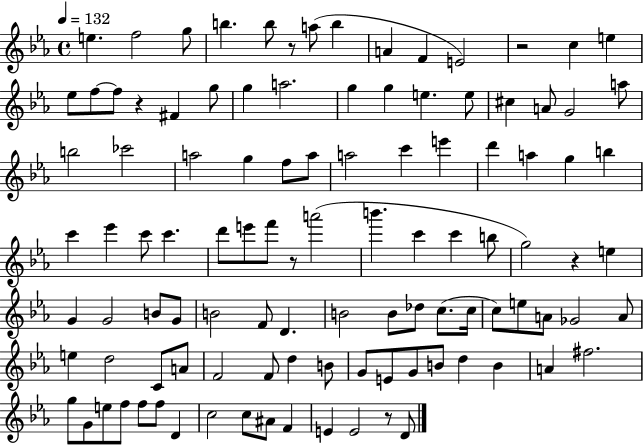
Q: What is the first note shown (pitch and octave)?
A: E5